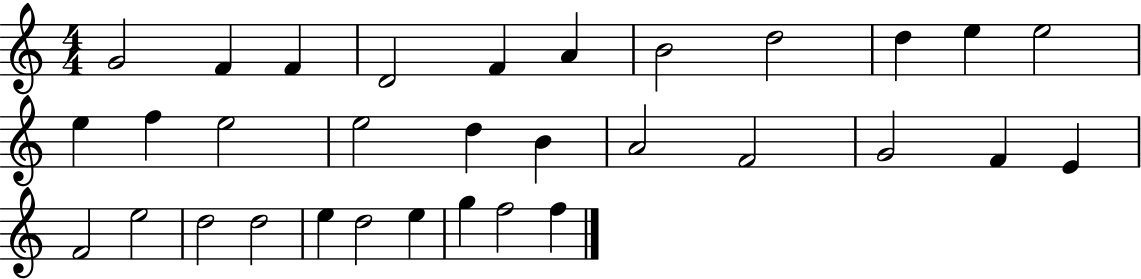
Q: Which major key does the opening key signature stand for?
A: C major